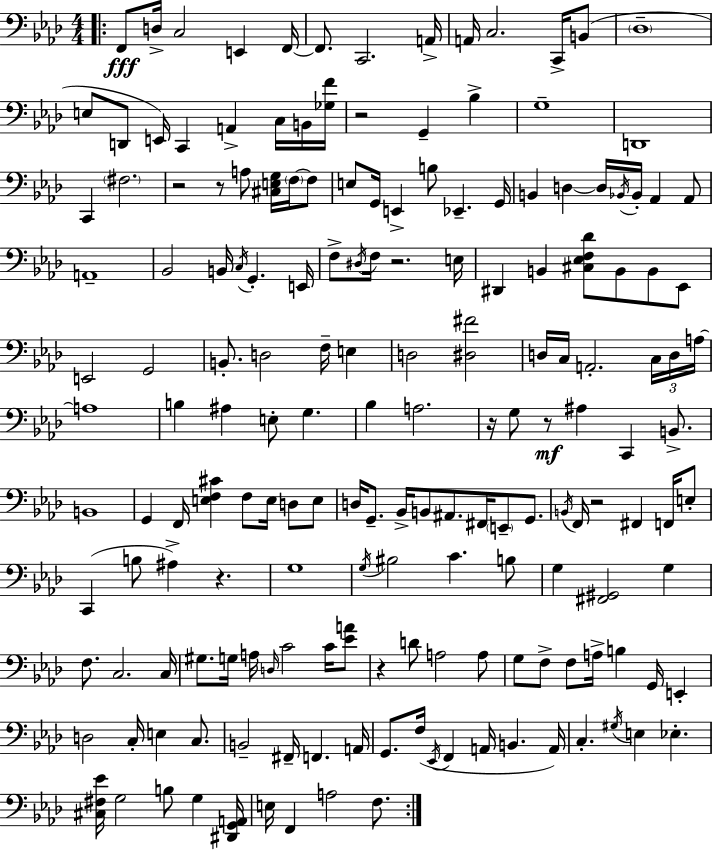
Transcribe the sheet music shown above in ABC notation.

X:1
T:
M:4/4
L:1/8
K:Ab clef=bass
|: !fff!F,, !accent!=D,/2 C,4 =E,,2 F,,/2- | F,,3/2 C,,6 !accent!=A,,/2 | =A,,/2 C,6 !accent!C,,/2 (=B,, | !tenuto!D,8 |
=E, =D,, =E,,/2) C,,2 !accent!=A,,2 C,/2 =B,,/2 [_G,F]/2 | z4 !tenuto!G,,2 !accent!B,2 | !tenuto!G,8 | =D,,8 |
C,,2 ^F,6 | z4 z =A, [^C,=E,G,]/2 F,/2- F, | =E, G,,/2 !accent!=E,,2 =B, !tenuto!_E,,3 G,,/2 | =B,,2 =D,2- =D,/2 {/_B,,/2} ._B,,/2 A,,2 A,, |
!tenuto!=A,,8 | B,,4 =B,,/2 {/C,/2} .G,,3 =E,,/2 | !accent!F, {/^D,/2} F,/2 z6 =E,/2 | ^D,,2 =B,,2 [^C,E,F,_D] =B,, =B,, E,, |
=E,,4 G,,4 | .=B,,3/2 =D,4 !tenuto!F,/2 =E,2 | =D,4 [^D,^F]4 | =D,/2 C,/2 .=A,,6 (3C,/2 =D,/2 =A,/2- |
=A,8 | =B,2 ^A,2 .=E, G,3 | B,2 =A,6 | z/2 G, !mf!z ^A,2 C,,2 !accent!=B,,3/2 |
=B,,8 | G,,2 F,,/2 [=E,F,^C]2 F, =E,/2 =D, =E, | =D,/2 !tenuto!G,,3/2 !accent!B,,/2 =B,, ^A,,3/2 ^F,,/2 !tenuto!=E,, G,,3/2 | {/=B,,/2} F,,/2 z4 ^F,,2 =F,,/2 .=E, |
(C,,2 =B, !accent!^A,2) z3 | G,8 | {/G,/2} ^B,4 C3 =B, | G,2 [^F,,^G,,]4 =G,2 |
F,3/2 C,6 C,/2 | ^G,3/2 =G,/2 =A,/2 {=D,/2} C4 C/2 [E=A] | z2 =D =A,4 =A, | G, !accent!F, F, !accent!=A,/2 =B,2 G,,/2 .=E,,2 |
=D,4 .C,/2 =E,2 C,3/2 | !tenuto!=B,,4 !tenuto!^F,,/2 =F,,3 =A,,/2 | G,,3/2 (F,/2 {/E,,/2} F,,2 =A,,/2 =B,,3 =A,,/2) | .C,3 {/^G,/2} =E,2 ._E,3 |
[^C,^F,E]/2 G,4 =B, G,2 [^D,,G,,=A,,]/2 | =E,/2 F,,2 =A,4 F,3/2 :|